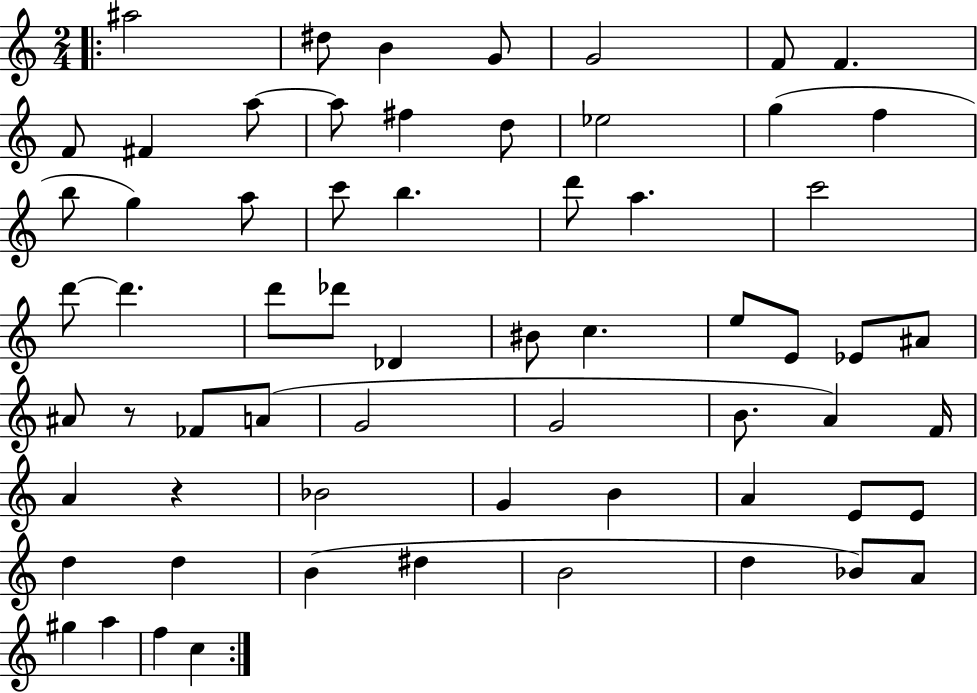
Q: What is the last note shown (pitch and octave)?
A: C5